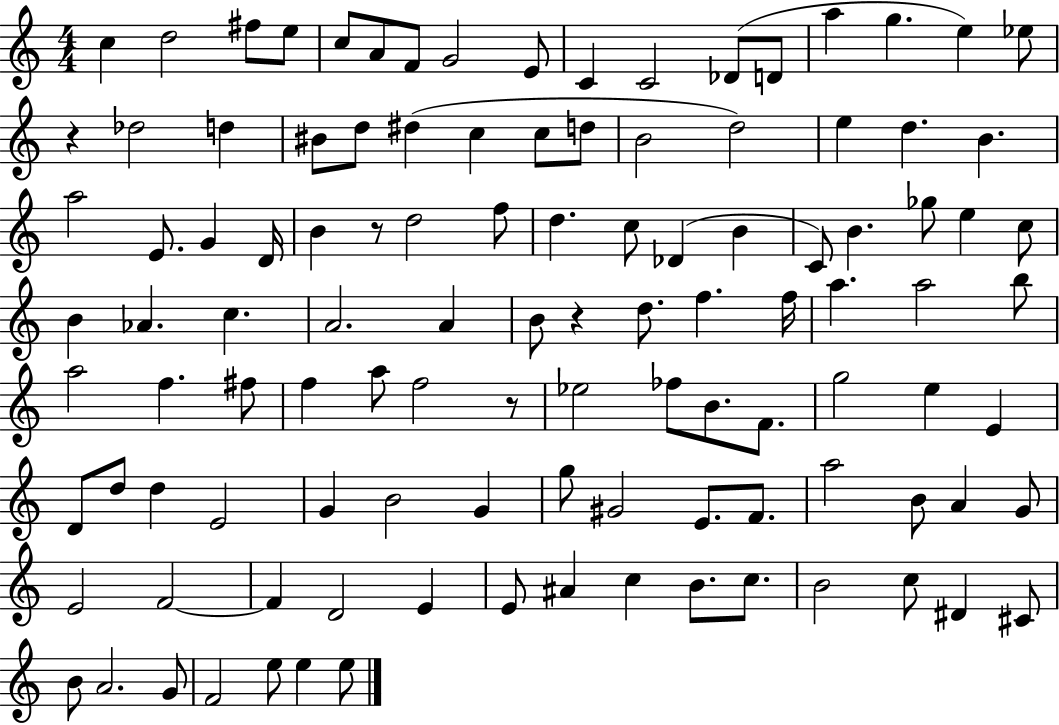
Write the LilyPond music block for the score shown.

{
  \clef treble
  \numericTimeSignature
  \time 4/4
  \key c \major
  c''4 d''2 fis''8 e''8 | c''8 a'8 f'8 g'2 e'8 | c'4 c'2 des'8( d'8 | a''4 g''4. e''4) ees''8 | \break r4 des''2 d''4 | bis'8 d''8 dis''4( c''4 c''8 d''8 | b'2 d''2) | e''4 d''4. b'4. | \break a''2 e'8. g'4 d'16 | b'4 r8 d''2 f''8 | d''4. c''8 des'4( b'4 | c'8) b'4. ges''8 e''4 c''8 | \break b'4 aes'4. c''4. | a'2. a'4 | b'8 r4 d''8. f''4. f''16 | a''4. a''2 b''8 | \break a''2 f''4. fis''8 | f''4 a''8 f''2 r8 | ees''2 fes''8 b'8. f'8. | g''2 e''4 e'4 | \break d'8 d''8 d''4 e'2 | g'4 b'2 g'4 | g''8 gis'2 e'8. f'8. | a''2 b'8 a'4 g'8 | \break e'2 f'2~ | f'4 d'2 e'4 | e'8 ais'4 c''4 b'8. c''8. | b'2 c''8 dis'4 cis'8 | \break b'8 a'2. g'8 | f'2 e''8 e''4 e''8 | \bar "|."
}